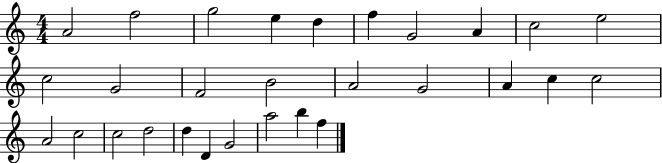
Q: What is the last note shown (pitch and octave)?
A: F5